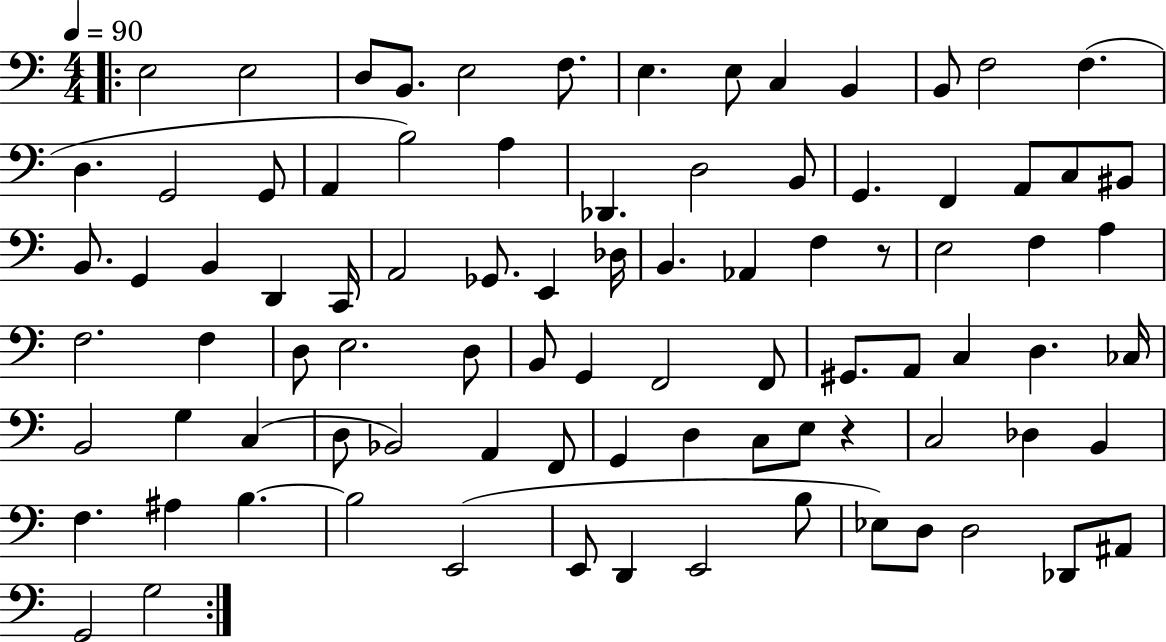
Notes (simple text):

E3/h E3/h D3/e B2/e. E3/h F3/e. E3/q. E3/e C3/q B2/q B2/e F3/h F3/q. D3/q. G2/h G2/e A2/q B3/h A3/q Db2/q. D3/h B2/e G2/q. F2/q A2/e C3/e B#2/e B2/e. G2/q B2/q D2/q C2/s A2/h Gb2/e. E2/q Db3/s B2/q. Ab2/q F3/q R/e E3/h F3/q A3/q F3/h. F3/q D3/e E3/h. D3/e B2/e G2/q F2/h F2/e G#2/e. A2/e C3/q D3/q. Cb3/s B2/h G3/q C3/q D3/e Bb2/h A2/q F2/e G2/q D3/q C3/e E3/e R/q C3/h Db3/q B2/q F3/q. A#3/q B3/q. B3/h E2/h E2/e D2/q E2/h B3/e Eb3/e D3/e D3/h Db2/e A#2/e G2/h G3/h